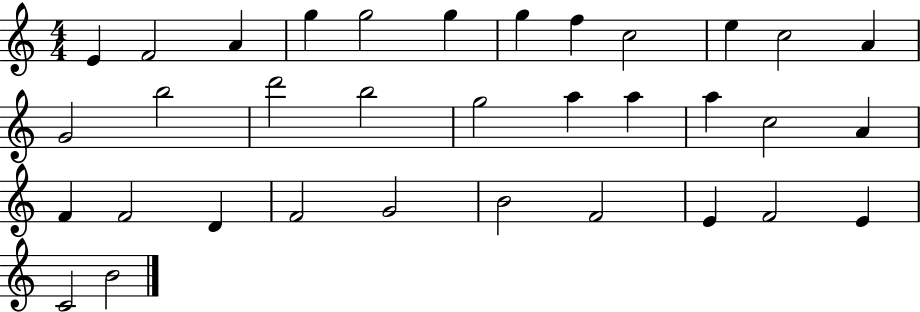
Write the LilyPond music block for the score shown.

{
  \clef treble
  \numericTimeSignature
  \time 4/4
  \key c \major
  e'4 f'2 a'4 | g''4 g''2 g''4 | g''4 f''4 c''2 | e''4 c''2 a'4 | \break g'2 b''2 | d'''2 b''2 | g''2 a''4 a''4 | a''4 c''2 a'4 | \break f'4 f'2 d'4 | f'2 g'2 | b'2 f'2 | e'4 f'2 e'4 | \break c'2 b'2 | \bar "|."
}